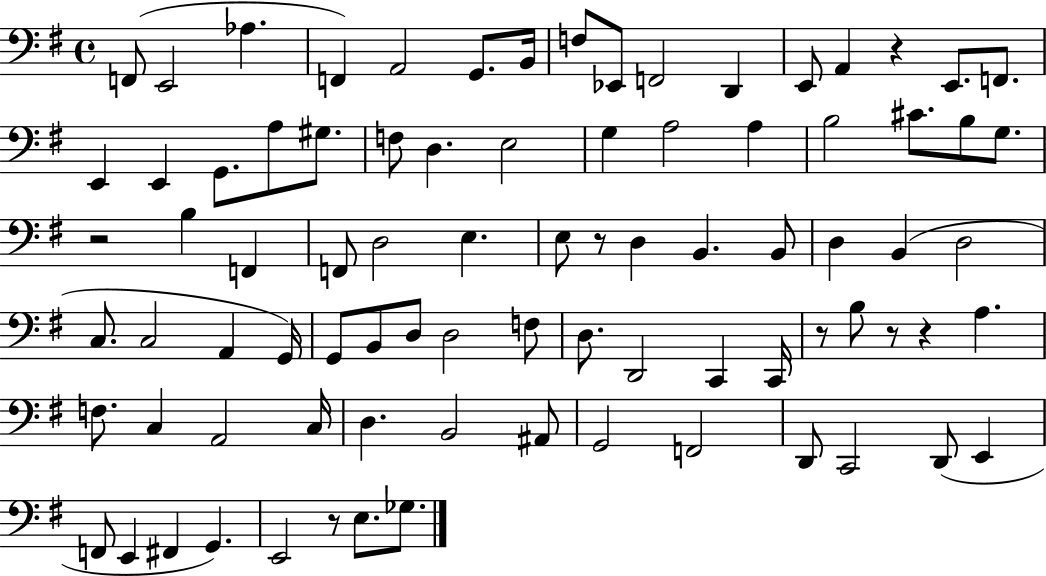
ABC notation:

X:1
T:
M:C
L:1/8
K:G clef=bass
(=F,, E,,4 _A,3 | =F,,2) A,,4 G,,3/2 B,,/2 | =F, _E,, =F,,4 D,,2 | E,, A,,2 z2 E,,3/2 =F,,3/2 |
E,,2 E,,2 G,,3/2 A, ^G,3/2 | =F, D,3 E,4 | G,2 A,4 A,2 | B,4 ^C3/2 B, G,3/2 |
z4 B,2 =F,,2 | =F,, D,4 E,3 | E, z D,2 B,,3 B,, | D,2 (B,,2 D,4 |
C,3/2 C,4 A,,2 G,,/2) | G,, B,, D, D,4 =F, | D,3/2 D,,4 C,,2 C,,/2 | z B, z z2 A,3 |
=F,3/2 C,2 A,,4 C,/2 | D,3 B,,4 ^A,, | G,,4 =F,,4 | D,, C,,4 (D,, E,,2 |
=F,, E,,2 ^F,,2 G,,3) | E,,4 z E,3/2 _G,3/2 |]